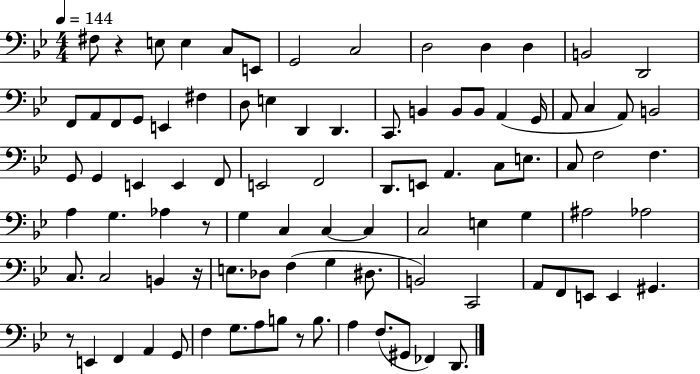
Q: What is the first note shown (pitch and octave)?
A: F#3